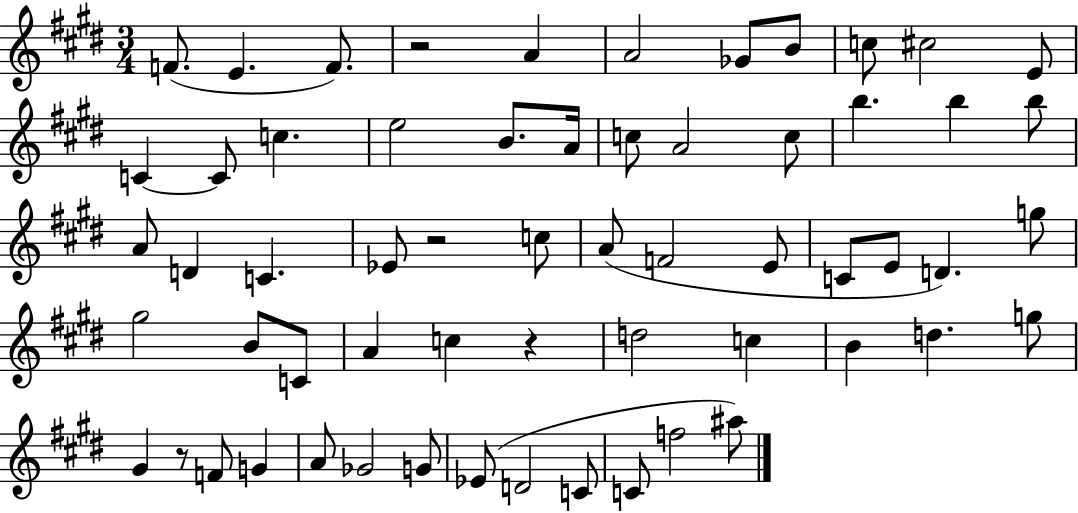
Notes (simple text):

F4/e. E4/q. F4/e. R/h A4/q A4/h Gb4/e B4/e C5/e C#5/h E4/e C4/q C4/e C5/q. E5/h B4/e. A4/s C5/e A4/h C5/e B5/q. B5/q B5/e A4/e D4/q C4/q. Eb4/e R/h C5/e A4/e F4/h E4/e C4/e E4/e D4/q. G5/e G#5/h B4/e C4/e A4/q C5/q R/q D5/h C5/q B4/q D5/q. G5/e G#4/q R/e F4/e G4/q A4/e Gb4/h G4/e Eb4/e D4/h C4/e C4/e F5/h A#5/e